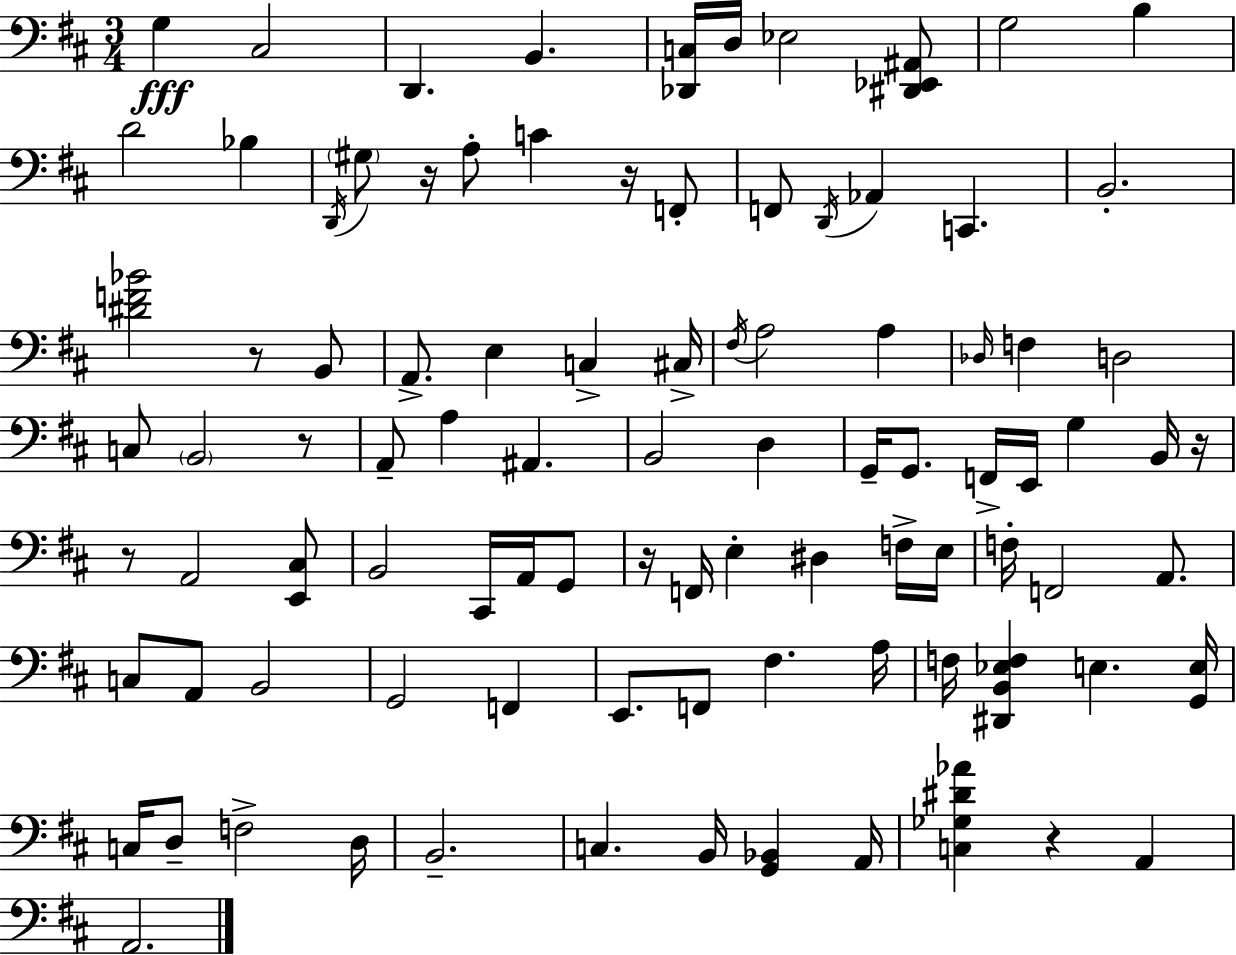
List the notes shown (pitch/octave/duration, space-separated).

G3/q C#3/h D2/q. B2/q. [Db2,C3]/s D3/s Eb3/h [D#2,Eb2,A#2]/e G3/h B3/q D4/h Bb3/q {D2/s} G#3/e R/s A3/e C4/q R/s F2/e F2/e {D2/s} Ab2/q C2/q. B2/h. [D#4,F4,Bb4]/h R/e B2/e A2/e. E3/q C3/q C#3/s {F#3/s} A3/h A3/q {Db3/s} F3/q D3/h C3/e B2/h R/e A2/e A3/q A#2/q. B2/h D3/q G2/s G2/e. F2/s E2/s G3/q B2/s R/s R/e A2/h [E2,C#3]/e B2/h C#2/s A2/s G2/e R/s F2/s E3/q D#3/q F3/s E3/s F3/s F2/h A2/e. C3/e A2/e B2/h G2/h F2/q E2/e. F2/e F#3/q. A3/s F3/s [D#2,B2,Eb3,F3]/q E3/q. [G2,E3]/s C3/s D3/e F3/h D3/s B2/h. C3/q. B2/s [G2,Bb2]/q A2/s [C3,Gb3,D#4,Ab4]/q R/q A2/q A2/h.